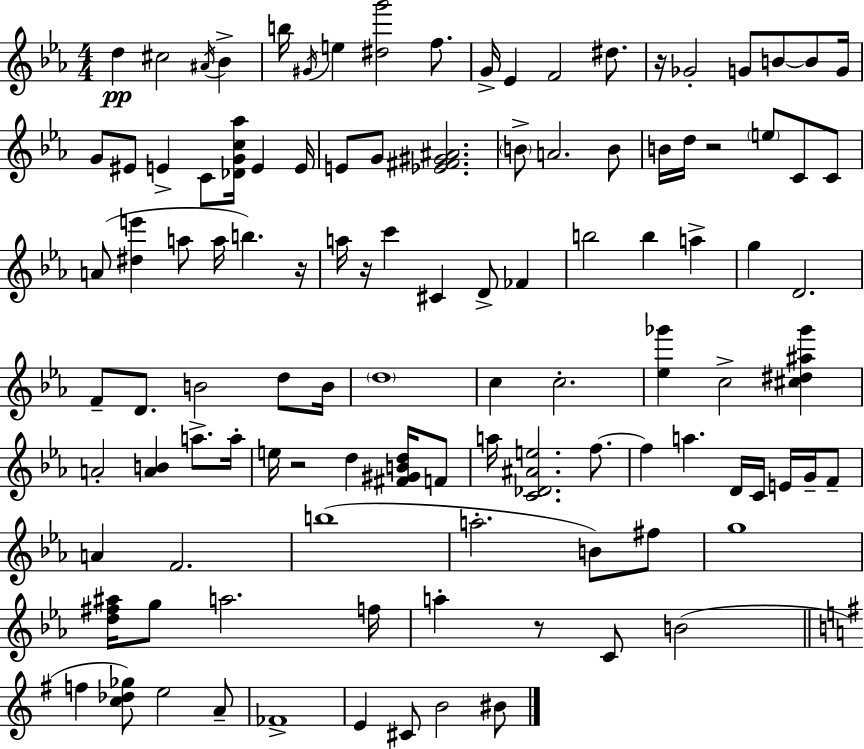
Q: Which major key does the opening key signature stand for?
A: Eb major